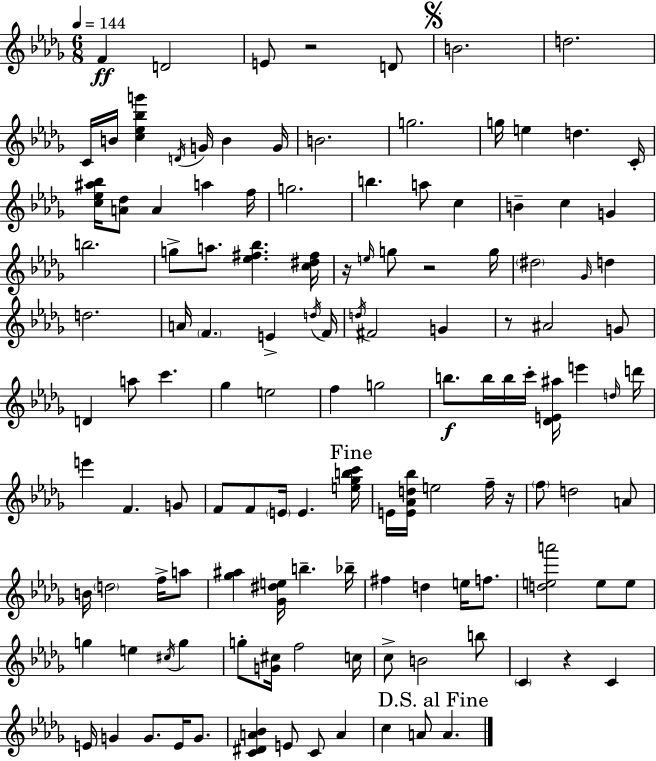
{
  \clef treble
  \numericTimeSignature
  \time 6/8
  \key bes \minor
  \tempo 4 = 144
  f'4\ff d'2 | e'8 r2 d'8 | \mark \markup { \musicglyph "scripts.segno" } b'2. | d''2. | \break c'16 b'16 <c'' ees'' bes'' g'''>4 \acciaccatura { d'16 } g'16 b'4 g'16 | b'2. | g''2. | g''16 e''4 d''4. c'16-. | \break <c'' ees'' ais'' bes''>16 <a' des''>8 a'4 a''4 f''16 | g''2. | b''4. a''8 c''4 | b'4-- c''4 g'4 | \break b''2. | g''8-> a''8. <ees'' fis'' bes''>4. <c'' dis'' fis''>16 | r16 \grace { e''16 } g''8 r2 g''16 | \parenthesize dis''2 \grace { ges'16 } d''4 | \break d''2. | a'16 \parenthesize f'4. e'4-> \acciaccatura { d''16 } f'16 | \acciaccatura { d''16 } fis'2 g'4 | r8 ais'2 g'8 | \break d'4 a''8 c'''4. | ges''4 e''2 | f''4 g''2 | b''8.\f b''16 b''16 c'''16-. <des' e' ais''>16 e'''4 \grace { d''16 } d'''16 | \break e'''4 f'4. g'8 | f'8 f'8 \parenthesize e'16 e'4. <e'' ges'' b'' c'''>16 | \once \override Score.RehearsalMark.break-visibility = #begin-of-line-invisible \once \override Score.RehearsalMark.self-alignment-X = #RIGHT \mark "Fine" e'16 <e' aes' d'' bes''>16 e''2 f''16-- r16 | \parenthesize f''8 d''2 a'8 | \break b'16 \parenthesize d''2 f''16-> a''8 | <ges'' ais''>4 <ges' dis'' e''>16 b''4.-- bes''16-- | fis''4 d''4 e''16 f''8. | <d'' e'' a'''>2 e''8 e''8 | \break g''4 e''4 \acciaccatura { cis''16 } g''4 | g''8-. <g' cis''>16 f''2 c''16 | c''8-> b'2 b''8 | \parenthesize c'4 r4 c'4 | \break e'16 g'4 g'8. e'16 g'8. | <c' dis' a' bes'>4 e'8 c'8 a'4 | c''4 a'8 a'4. | \once \override Score.RehearsalMark.break-visibility = #begin-of-line-invisible \once \override Score.RehearsalMark.self-alignment-X = #RIGHT \mark "D.S. al Fine" \bar "|."
}